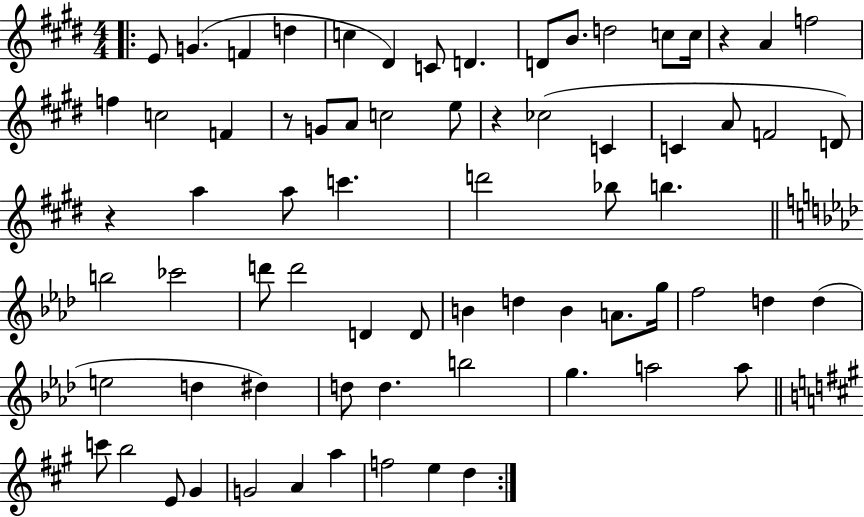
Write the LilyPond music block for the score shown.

{
  \clef treble
  \numericTimeSignature
  \time 4/4
  \key e \major
  \repeat volta 2 { \bar ".|:" e'8 g'4.( f'4 d''4 | c''4 dis'4) c'8 d'4. | d'8 b'8. d''2 c''8 c''16 | r4 a'4 f''2 | \break f''4 c''2 f'4 | r8 g'8 a'8 c''2 e''8 | r4 ces''2( c'4 | c'4 a'8 f'2 d'8) | \break r4 a''4 a''8 c'''4. | d'''2 bes''8 b''4. | \bar "||" \break \key f \minor b''2 ces'''2 | d'''8 d'''2 d'4 d'8 | b'4 d''4 b'4 a'8. g''16 | f''2 d''4 d''4( | \break e''2 d''4 dis''4) | d''8 d''4. b''2 | g''4. a''2 a''8 | \bar "||" \break \key a \major c'''8 b''2 e'8 gis'4 | g'2 a'4 a''4 | f''2 e''4 d''4 | }
}